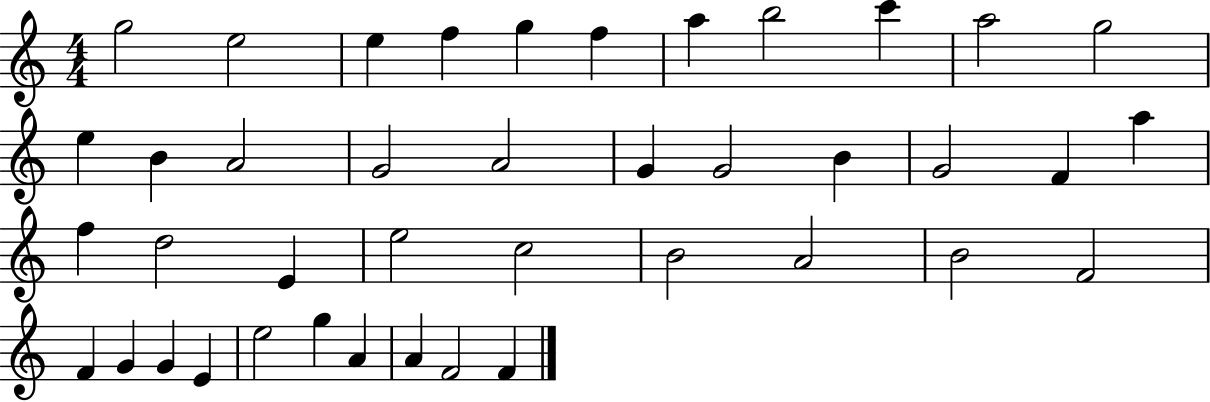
{
  \clef treble
  \numericTimeSignature
  \time 4/4
  \key c \major
  g''2 e''2 | e''4 f''4 g''4 f''4 | a''4 b''2 c'''4 | a''2 g''2 | \break e''4 b'4 a'2 | g'2 a'2 | g'4 g'2 b'4 | g'2 f'4 a''4 | \break f''4 d''2 e'4 | e''2 c''2 | b'2 a'2 | b'2 f'2 | \break f'4 g'4 g'4 e'4 | e''2 g''4 a'4 | a'4 f'2 f'4 | \bar "|."
}